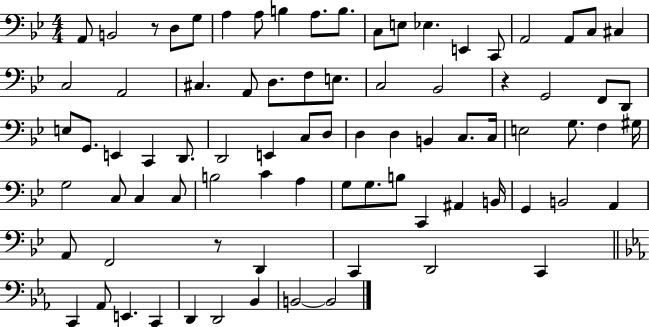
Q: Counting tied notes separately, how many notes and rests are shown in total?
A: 82